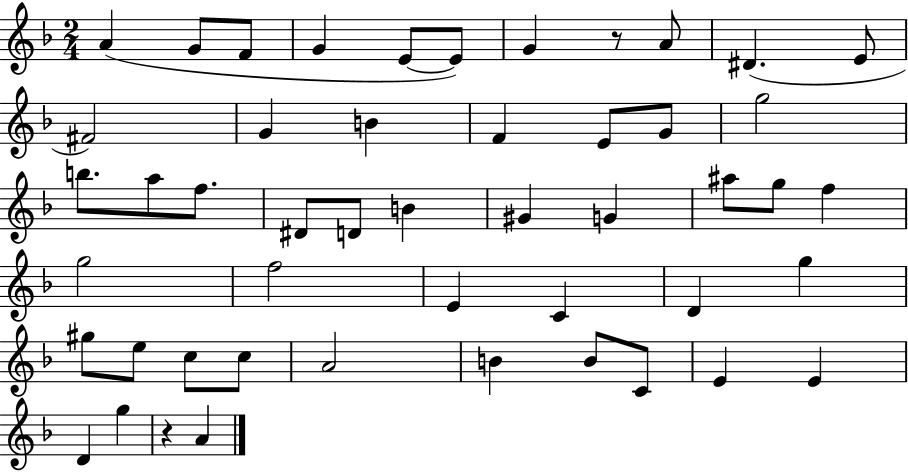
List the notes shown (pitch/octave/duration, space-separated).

A4/q G4/e F4/e G4/q E4/e E4/e G4/q R/e A4/e D#4/q. E4/e F#4/h G4/q B4/q F4/q E4/e G4/e G5/h B5/e. A5/e F5/e. D#4/e D4/e B4/q G#4/q G4/q A#5/e G5/e F5/q G5/h F5/h E4/q C4/q D4/q G5/q G#5/e E5/e C5/e C5/e A4/h B4/q B4/e C4/e E4/q E4/q D4/q G5/q R/q A4/q